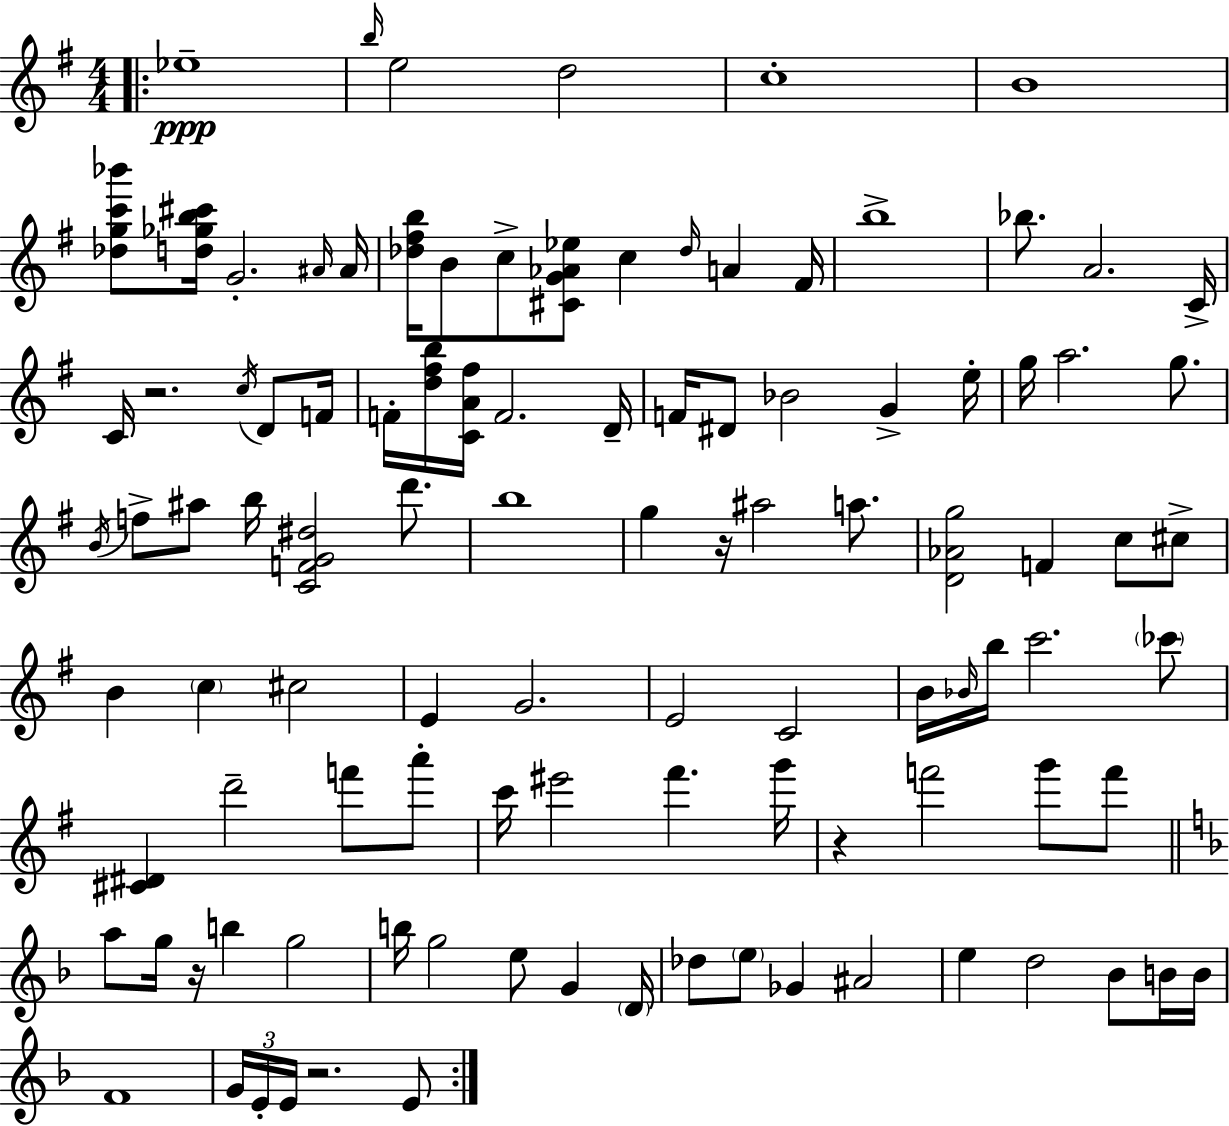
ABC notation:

X:1
T:
M:4/4
L:1/8
K:G
|: !ppp!!tenuto!_e8 | {b/2} e4 d4 | .c8 | B8 |
[_dgc'_b'] [=d_g=b^c']/2 .=G6 {^A/2} ^A/2 | [_dfb]/2 B !accent!c [^CG_A_e] =c2 {_d/2} =A2 F/2 | !accent!b8 | _b3/2 A6 !accent!C/2 |
C/2 z6 {/c/2} D =F/2 | .=F/2 [d^fb]/2 [CA^f]/2 =F6 !tenuto!D/2 | =F/2 ^D _B4 !accent!G2 .e/2 | g/2 a6 g3/2 |
{/B/2} !accent!=f ^a b/2 [C=FG^d]4 =d'3/2 | b8 | g2 z/2 ^a4 =a3/2 | [D_Ag]4 =F2 c !accent!^c |
B2 c2 ^c4 | E2 G6 | E4 C4 | B/2 {_B/2} =b/2 c'6 _c' |
[^C^D]2 !tenuto!=d'4 =f' .a' | c'/2 ^e'4 f'3 g'/2 | z2 =f'4 g' =f' ||
K:F
a g/2 z/2 =b2 g4 | =b/2 g4 e G2 D/2 | _d e _G2 ^A4 | e2 d4 B =B/2 =B/2 |
F8 | (3G/2 .E/2 E/2 z6 E :|